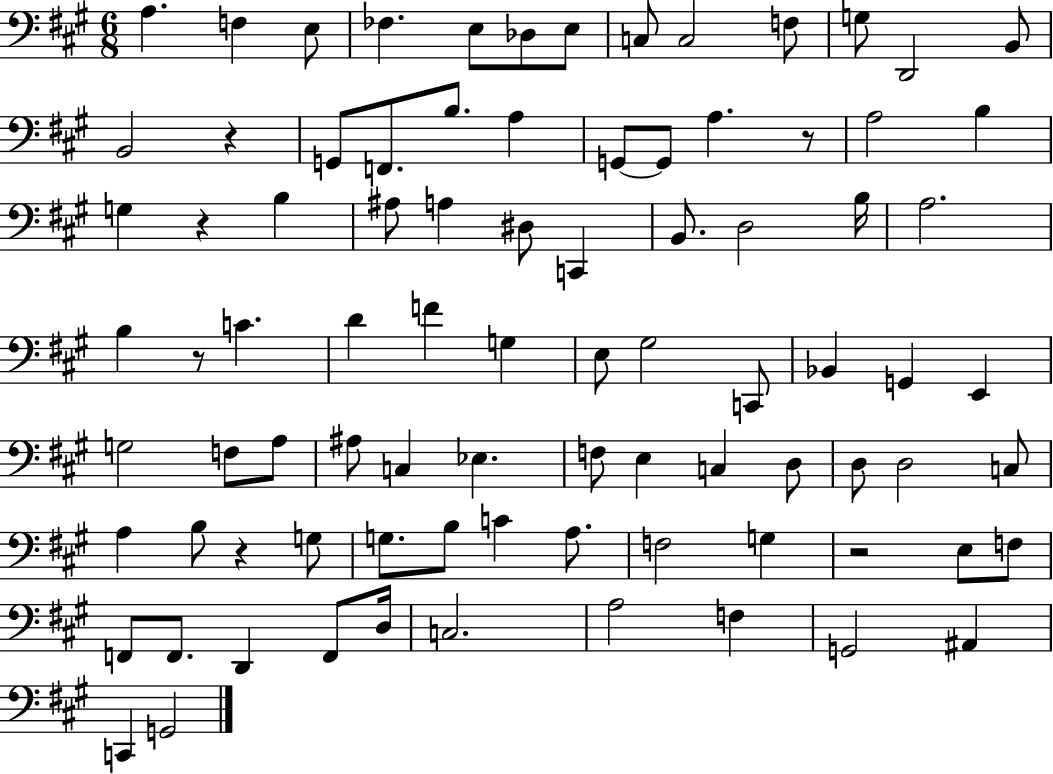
{
  \clef bass
  \numericTimeSignature
  \time 6/8
  \key a \major
  a4. f4 e8 | fes4. e8 des8 e8 | c8 c2 f8 | g8 d,2 b,8 | \break b,2 r4 | g,8 f,8. b8. a4 | g,8~ g,8 a4. r8 | a2 b4 | \break g4 r4 b4 | ais8 a4 dis8 c,4 | b,8. d2 b16 | a2. | \break b4 r8 c'4. | d'4 f'4 g4 | e8 gis2 c,8 | bes,4 g,4 e,4 | \break g2 f8 a8 | ais8 c4 ees4. | f8 e4 c4 d8 | d8 d2 c8 | \break a4 b8 r4 g8 | g8. b8 c'4 a8. | f2 g4 | r2 e8 f8 | \break f,8 f,8. d,4 f,8 d16 | c2. | a2 f4 | g,2 ais,4 | \break c,4 g,2 | \bar "|."
}